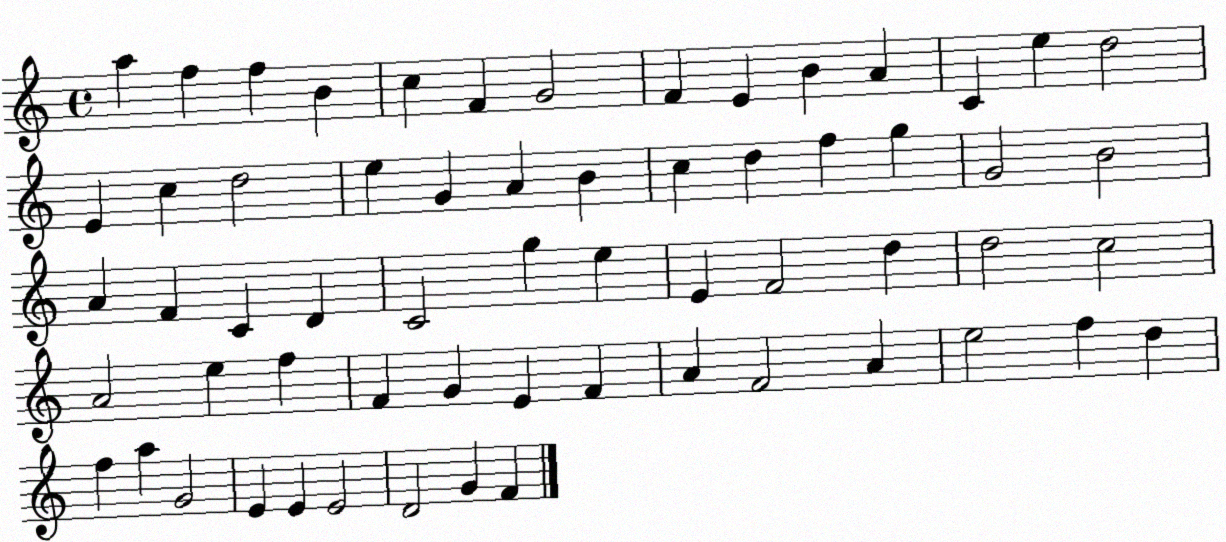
X:1
T:
M:C
L:1/8
K:C
a2 f2 f2 B2 | c2 F2 G4 | F2 E2 B2 A2 | C2 e2 d4 |
E2 c2 d4 | e2 G2 A2 B2 | c2 d2 f2 g2 | G4 B4 |
A2 F2 C2 D2 | C4 g2 e2 | E2 F4 d2 | d4 c4 |
A4 e2 f2 | F2 G2 E2 F2 | A2 F4 A2 | e4 f2 d2 |
f2 a2 G4 | E2 E2 E4 | D4 G2 F2 |]